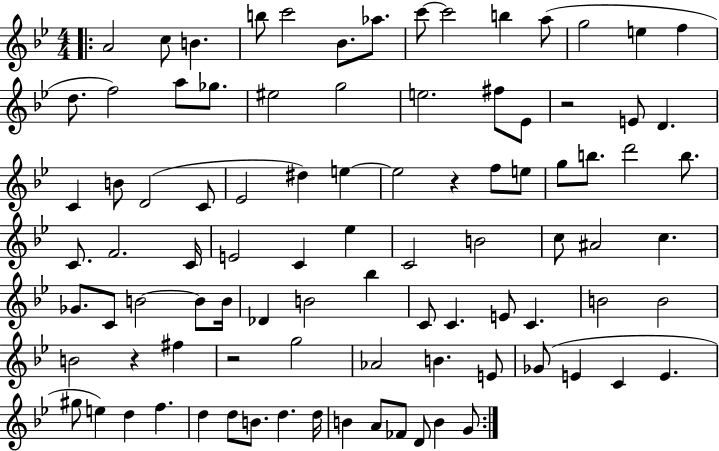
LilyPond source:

{
  \clef treble
  \numericTimeSignature
  \time 4/4
  \key bes \major
  \repeat volta 2 { \bar ".|:" a'2 c''8 b'4. | b''8 c'''2 bes'8. aes''8. | c'''8~ c'''2 b''4 a''8( | g''2 e''4 f''4 | \break d''8. f''2) a''8 ges''8. | eis''2 g''2 | e''2. fis''8 ees'8 | r2 e'8 d'4. | \break c'4 b'8 d'2( c'8 | ees'2 dis''4) e''4~ | e''2 r4 f''8 e''8 | g''8 b''8. d'''2 b''8. | \break c'8. f'2. c'16 | e'2 c'4 ees''4 | c'2 b'2 | c''8 ais'2 c''4. | \break ges'8. c'8 b'2~ b'8 b'16 | des'4 b'2 bes''4 | c'8 c'4. e'8 c'4. | b'2 b'2 | \break b'2 r4 fis''4 | r2 g''2 | aes'2 b'4. e'8 | ges'8( e'4 c'4 e'4. | \break gis''8 e''4) d''4 f''4. | d''4 d''8 b'8. d''4. d''16 | b'4 a'8 fes'8 d'8 b'4 g'8 | }
}